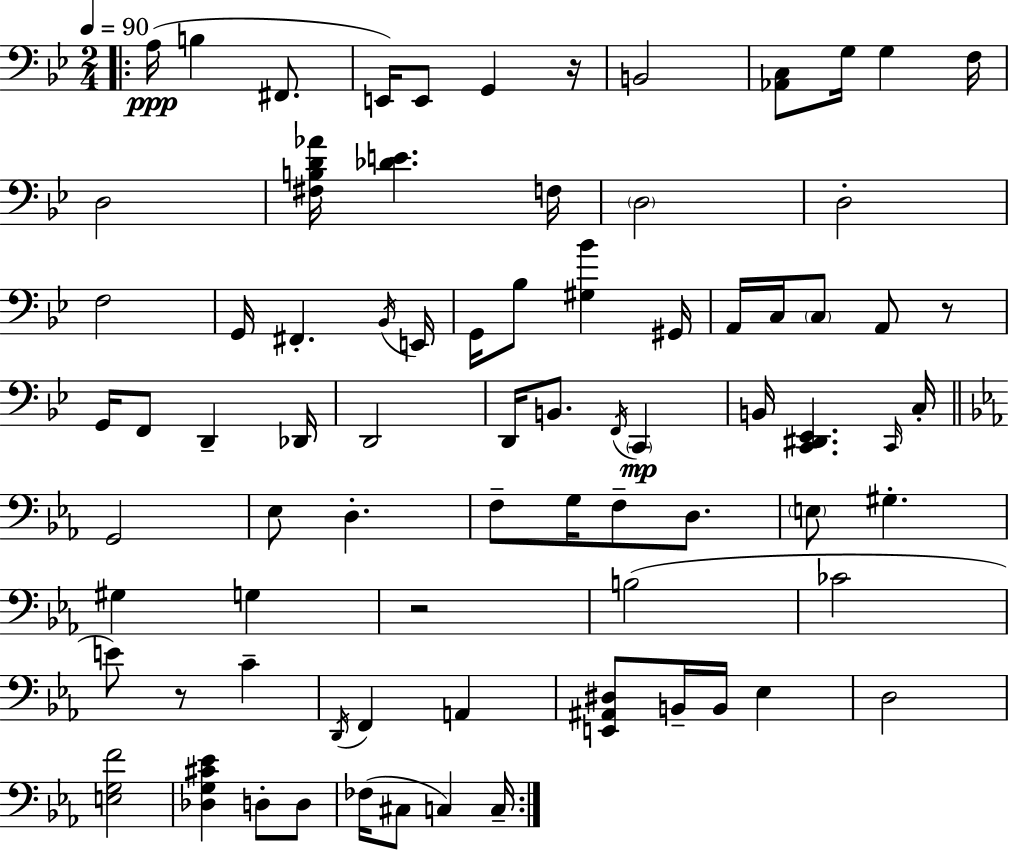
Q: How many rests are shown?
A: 4